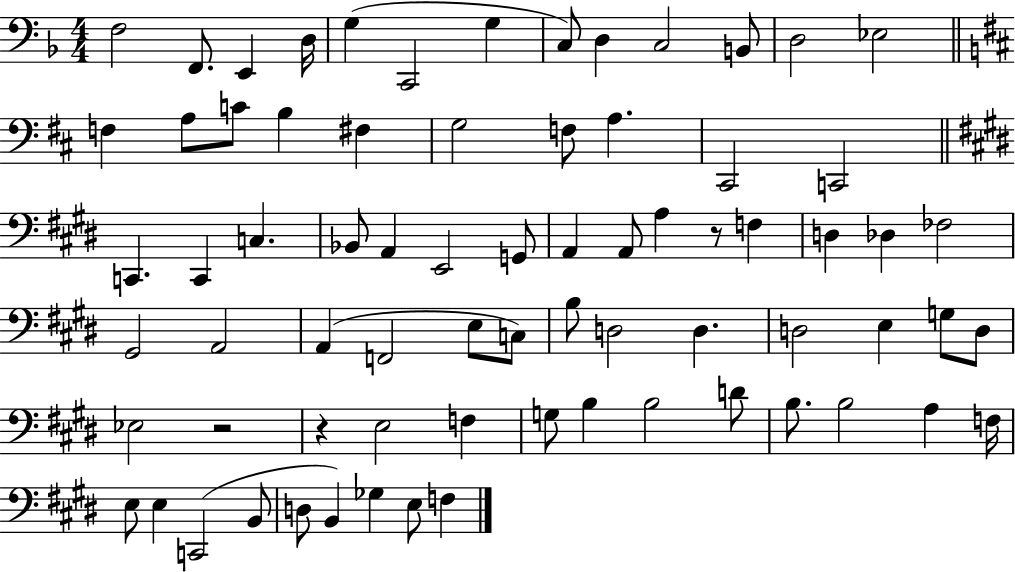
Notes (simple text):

F3/h F2/e. E2/q D3/s G3/q C2/h G3/q C3/e D3/q C3/h B2/e D3/h Eb3/h F3/q A3/e C4/e B3/q F#3/q G3/h F3/e A3/q. C#2/h C2/h C2/q. C2/q C3/q. Bb2/e A2/q E2/h G2/e A2/q A2/e A3/q R/e F3/q D3/q Db3/q Fb3/h G#2/h A2/h A2/q F2/h E3/e C3/e B3/e D3/h D3/q. D3/h E3/q G3/e D3/e Eb3/h R/h R/q E3/h F3/q G3/e B3/q B3/h D4/e B3/e. B3/h A3/q F3/s E3/e E3/q C2/h B2/e D3/e B2/q Gb3/q E3/e F3/q